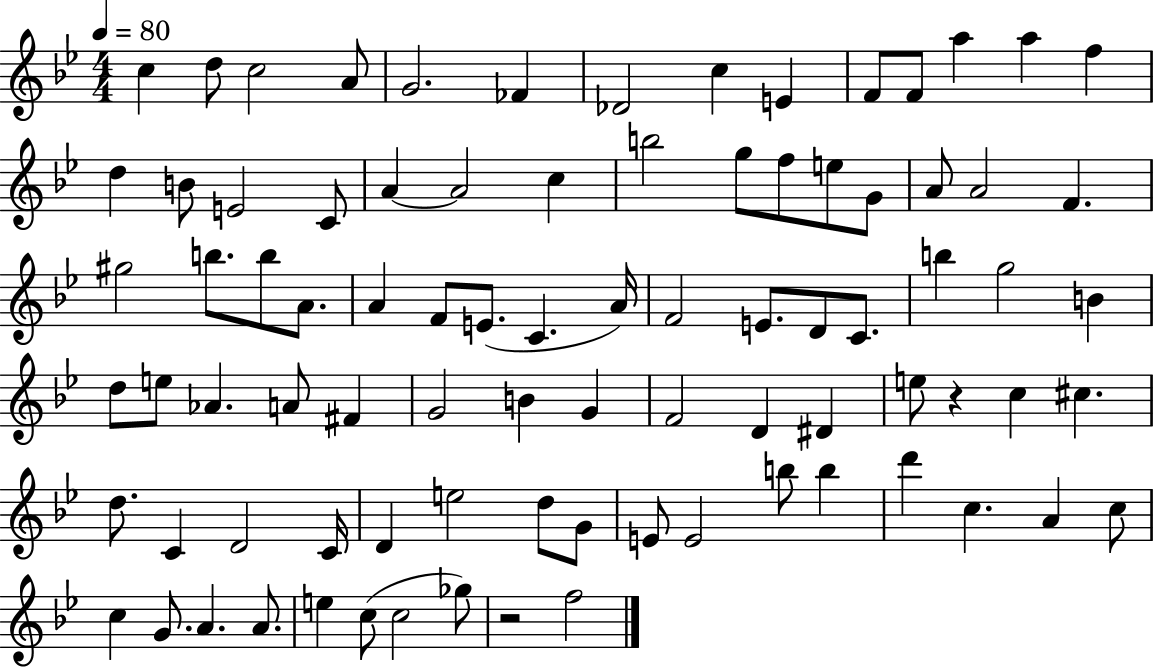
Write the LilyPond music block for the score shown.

{
  \clef treble
  \numericTimeSignature
  \time 4/4
  \key bes \major
  \tempo 4 = 80
  c''4 d''8 c''2 a'8 | g'2. fes'4 | des'2 c''4 e'4 | f'8 f'8 a''4 a''4 f''4 | \break d''4 b'8 e'2 c'8 | a'4~ a'2 c''4 | b''2 g''8 f''8 e''8 g'8 | a'8 a'2 f'4. | \break gis''2 b''8. b''8 a'8. | a'4 f'8 e'8.( c'4. a'16) | f'2 e'8. d'8 c'8. | b''4 g''2 b'4 | \break d''8 e''8 aes'4. a'8 fis'4 | g'2 b'4 g'4 | f'2 d'4 dis'4 | e''8 r4 c''4 cis''4. | \break d''8. c'4 d'2 c'16 | d'4 e''2 d''8 g'8 | e'8 e'2 b''8 b''4 | d'''4 c''4. a'4 c''8 | \break c''4 g'8. a'4. a'8. | e''4 c''8( c''2 ges''8) | r2 f''2 | \bar "|."
}